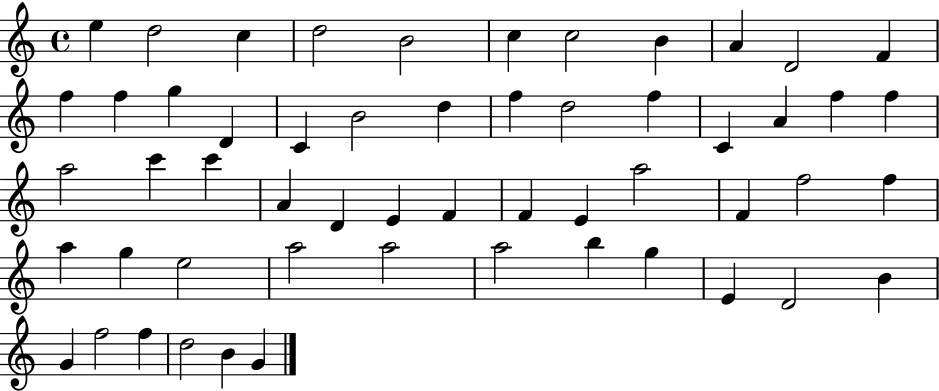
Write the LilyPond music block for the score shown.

{
  \clef treble
  \time 4/4
  \defaultTimeSignature
  \key c \major
  e''4 d''2 c''4 | d''2 b'2 | c''4 c''2 b'4 | a'4 d'2 f'4 | \break f''4 f''4 g''4 d'4 | c'4 b'2 d''4 | f''4 d''2 f''4 | c'4 a'4 f''4 f''4 | \break a''2 c'''4 c'''4 | a'4 d'4 e'4 f'4 | f'4 e'4 a''2 | f'4 f''2 f''4 | \break a''4 g''4 e''2 | a''2 a''2 | a''2 b''4 g''4 | e'4 d'2 b'4 | \break g'4 f''2 f''4 | d''2 b'4 g'4 | \bar "|."
}